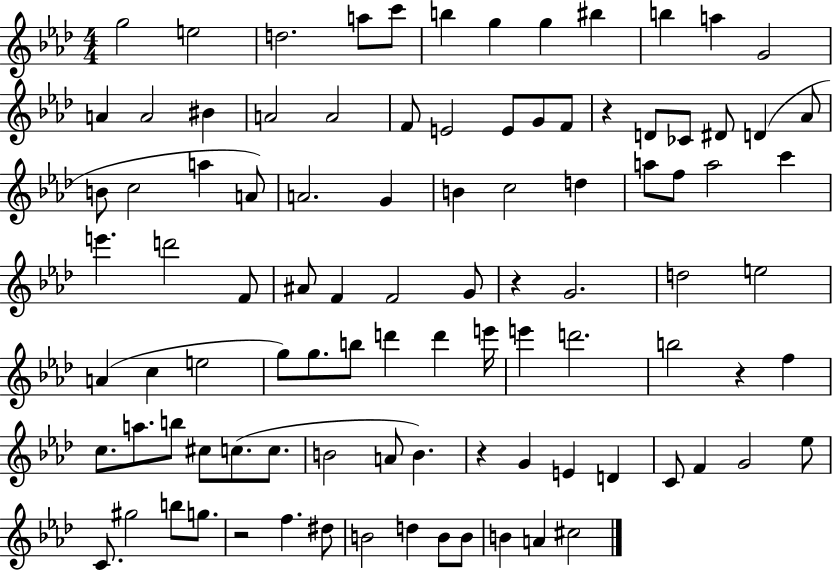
{
  \clef treble
  \numericTimeSignature
  \time 4/4
  \key aes \major
  g''2 e''2 | d''2. a''8 c'''8 | b''4 g''4 g''4 bis''4 | b''4 a''4 g'2 | \break a'4 a'2 bis'4 | a'2 a'2 | f'8 e'2 e'8 g'8 f'8 | r4 d'8 ces'8 dis'8 d'4( aes'8 | \break b'8 c''2 a''4 a'8) | a'2. g'4 | b'4 c''2 d''4 | a''8 f''8 a''2 c'''4 | \break e'''4. d'''2 f'8 | ais'8 f'4 f'2 g'8 | r4 g'2. | d''2 e''2 | \break a'4( c''4 e''2 | g''8) g''8. b''8 d'''4 d'''4 e'''16 | e'''4 d'''2. | b''2 r4 f''4 | \break c''8. a''8. b''8 cis''8 c''8.( c''8. | b'2 a'8 b'4.) | r4 g'4 e'4 d'4 | c'8 f'4 g'2 ees''8 | \break c'8. gis''2 b''8 g''8. | r2 f''4. dis''8 | b'2 d''4 b'8 b'8 | b'4 a'4 cis''2 | \break \bar "|."
}